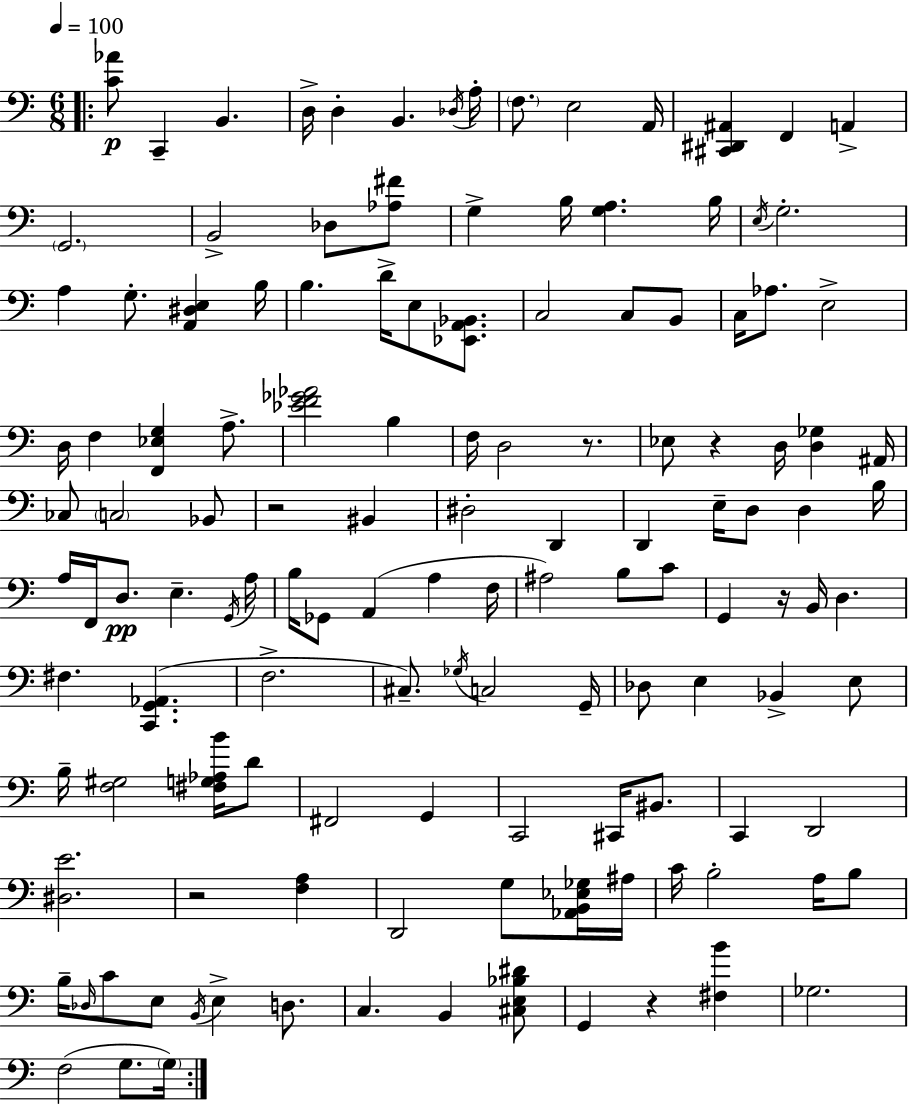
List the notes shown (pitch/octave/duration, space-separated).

[C4,Ab4]/e C2/q B2/q. D3/s D3/q B2/q. {Db3/s} A3/s F3/e. E3/h A2/s [C#2,D#2,A#2]/q F2/q A2/q G2/h. B2/h Db3/e [Ab3,F#4]/e G3/q B3/s [G3,A3]/q. B3/s {E3/s} G3/h. A3/q G3/e. [A2,D#3,E3]/q B3/s B3/q. D4/s E3/e [Eb2,A2,Bb2]/e. C3/h C3/e B2/e C3/s Ab3/e. E3/h D3/s F3/q [F2,Eb3,G3]/q A3/e. [Eb4,F4,Gb4,Ab4]/h B3/q F3/s D3/h R/e. Eb3/e R/q D3/s [D3,Gb3]/q A#2/s Cb3/e C3/h Bb2/e R/h B#2/q D#3/h D2/q D2/q E3/s D3/e D3/q B3/s A3/s F2/s D3/e. E3/q. {G2/s} A3/s B3/s Gb2/e A2/q A3/q F3/s A#3/h B3/e C4/e G2/q R/s B2/s D3/q. F#3/q. [C2,G2,Ab2]/q. F3/h. C#3/e. {Gb3/s} C3/h G2/s Db3/e E3/q Bb2/q E3/e B3/s [F3,G#3]/h [F#3,G3,Ab3,B4]/s D4/e F#2/h G2/q C2/h C#2/s B#2/e. C2/q D2/h [D#3,E4]/h. R/h [F3,A3]/q D2/h G3/e [Ab2,B2,Eb3,Gb3]/s A#3/s C4/s B3/h A3/s B3/e B3/s {Db3/s} C4/e E3/e {B2/s} E3/q D3/e. C3/q. B2/q [C#3,E3,Bb3,D#4]/e G2/q R/q [F#3,B4]/q Gb3/h. F3/h G3/e. G3/s